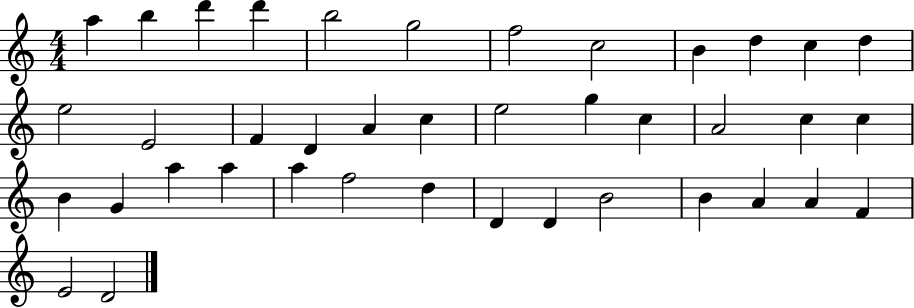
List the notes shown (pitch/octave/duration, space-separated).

A5/q B5/q D6/q D6/q B5/h G5/h F5/h C5/h B4/q D5/q C5/q D5/q E5/h E4/h F4/q D4/q A4/q C5/q E5/h G5/q C5/q A4/h C5/q C5/q B4/q G4/q A5/q A5/q A5/q F5/h D5/q D4/q D4/q B4/h B4/q A4/q A4/q F4/q E4/h D4/h